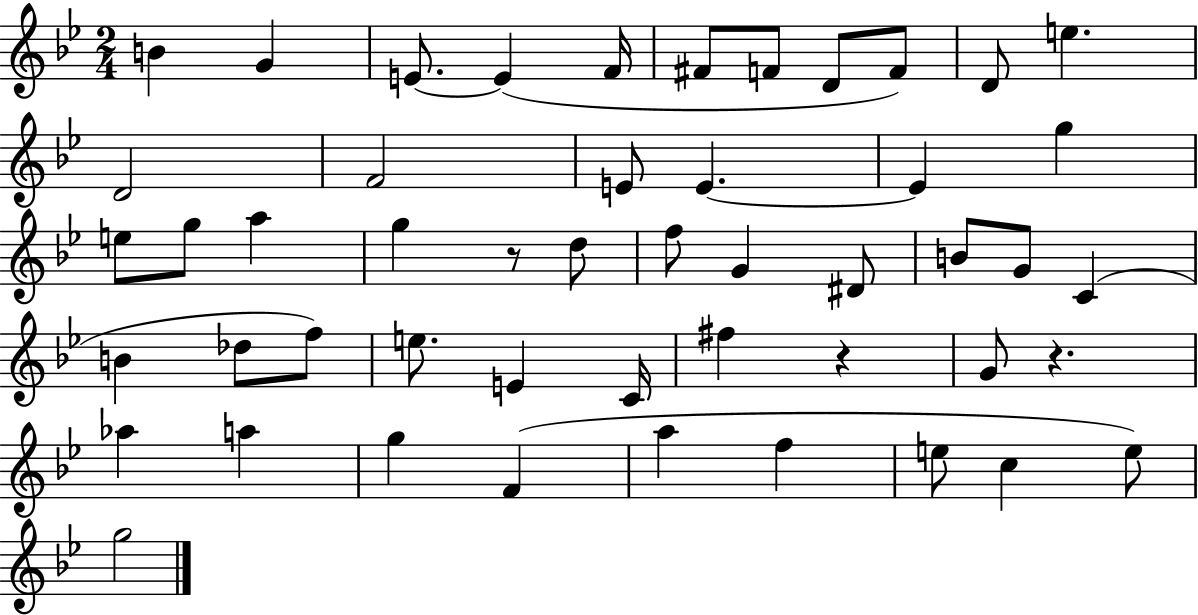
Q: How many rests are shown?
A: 3